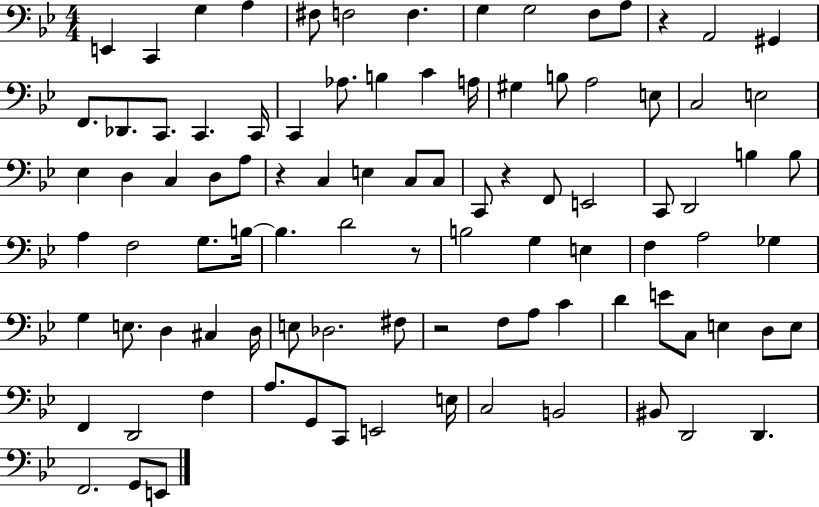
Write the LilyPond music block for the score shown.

{
  \clef bass
  \numericTimeSignature
  \time 4/4
  \key bes \major
  e,4 c,4 g4 a4 | fis8 f2 f4. | g4 g2 f8 a8 | r4 a,2 gis,4 | \break f,8. des,8. c,8. c,4. c,16 | c,4 aes8. b4 c'4 a16 | gis4 b8 a2 e8 | c2 e2 | \break ees4 d4 c4 d8 a8 | r4 c4 e4 c8 c8 | c,8 r4 f,8 e,2 | c,8 d,2 b4 b8 | \break a4 f2 g8. b16~ | b4. d'2 r8 | b2 g4 e4 | f4 a2 ges4 | \break g4 e8. d4 cis4 d16 | e8 des2. fis8 | r2 f8 a8 c'4 | d'4 e'8 c8 e4 d8 e8 | \break f,4 d,2 f4 | a8. g,8 c,8 e,2 e16 | c2 b,2 | bis,8 d,2 d,4. | \break f,2. g,8 e,8 | \bar "|."
}